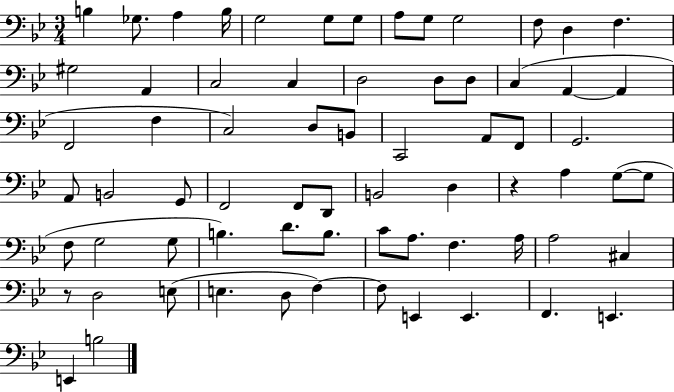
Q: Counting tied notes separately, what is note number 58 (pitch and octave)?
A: E3